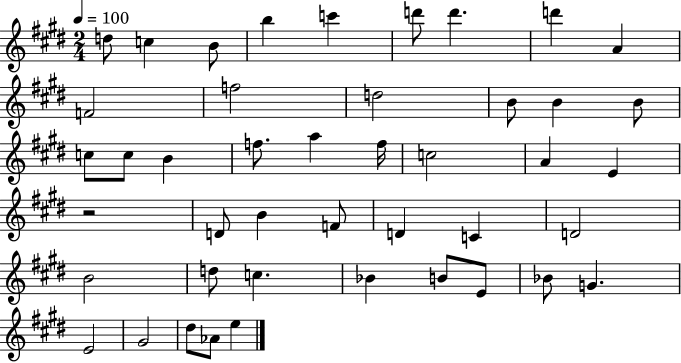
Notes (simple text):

D5/e C5/q B4/e B5/q C6/q D6/e D6/q. D6/q A4/q F4/h F5/h D5/h B4/e B4/q B4/e C5/e C5/e B4/q F5/e. A5/q F5/s C5/h A4/q E4/q R/h D4/e B4/q F4/e D4/q C4/q D4/h B4/h D5/e C5/q. Bb4/q B4/e E4/e Bb4/e G4/q. E4/h G#4/h D#5/e Ab4/e E5/q